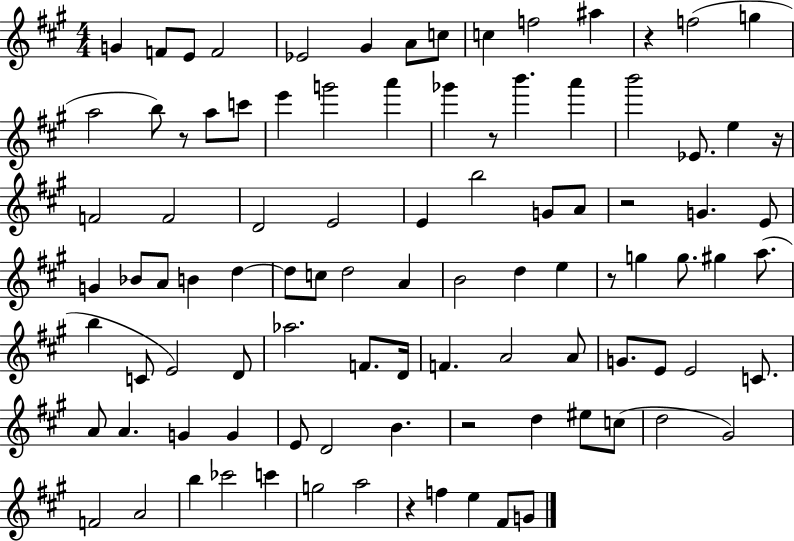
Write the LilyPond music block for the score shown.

{
  \clef treble
  \numericTimeSignature
  \time 4/4
  \key a \major
  g'4 f'8 e'8 f'2 | ees'2 gis'4 a'8 c''8 | c''4 f''2 ais''4 | r4 f''2( g''4 | \break a''2 b''8) r8 a''8 c'''8 | e'''4 g'''2 a'''4 | ges'''4 r8 b'''4. a'''4 | b'''2 ees'8. e''4 r16 | \break f'2 f'2 | d'2 e'2 | e'4 b''2 g'8 a'8 | r2 g'4. e'8 | \break g'4 bes'8 a'8 b'4 d''4~ | d''8 c''8 d''2 a'4 | b'2 d''4 e''4 | r8 g''4 g''8. gis''4 a''8.( | \break b''4 c'8 e'2) d'8 | aes''2. f'8. d'16 | f'4. a'2 a'8 | g'8. e'8 e'2 c'8. | \break a'8 a'4. g'4 g'4 | e'8 d'2 b'4. | r2 d''4 eis''8 c''8( | d''2 gis'2) | \break f'2 a'2 | b''4 ces'''2 c'''4 | g''2 a''2 | r4 f''4 e''4 fis'8 g'8 | \break \bar "|."
}